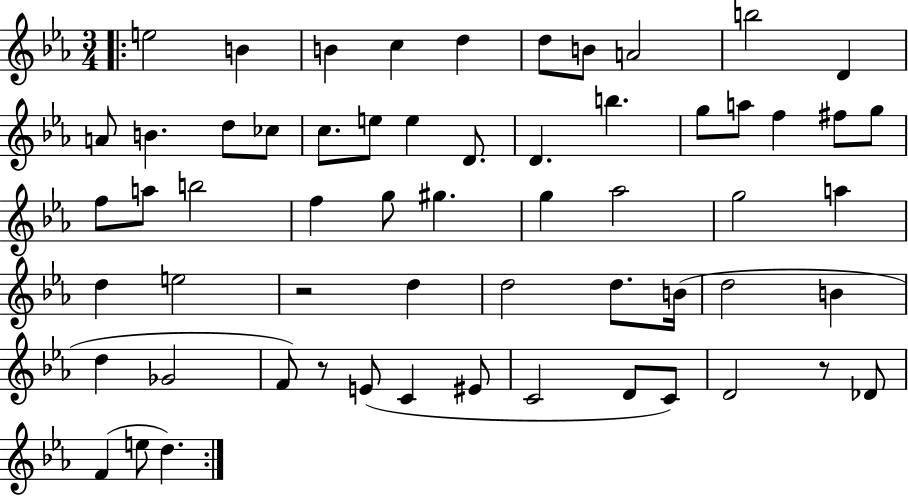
E5/h B4/q B4/q C5/q D5/q D5/e B4/e A4/h B5/h D4/q A4/e B4/q. D5/e Cb5/e C5/e. E5/e E5/q D4/e. D4/q. B5/q. G5/e A5/e F5/q F#5/e G5/e F5/e A5/e B5/h F5/q G5/e G#5/q. G5/q Ab5/h G5/h A5/q D5/q E5/h R/h D5/q D5/h D5/e. B4/s D5/h B4/q D5/q Gb4/h F4/e R/e E4/e C4/q E#4/e C4/h D4/e C4/e D4/h R/e Db4/e F4/q E5/e D5/q.